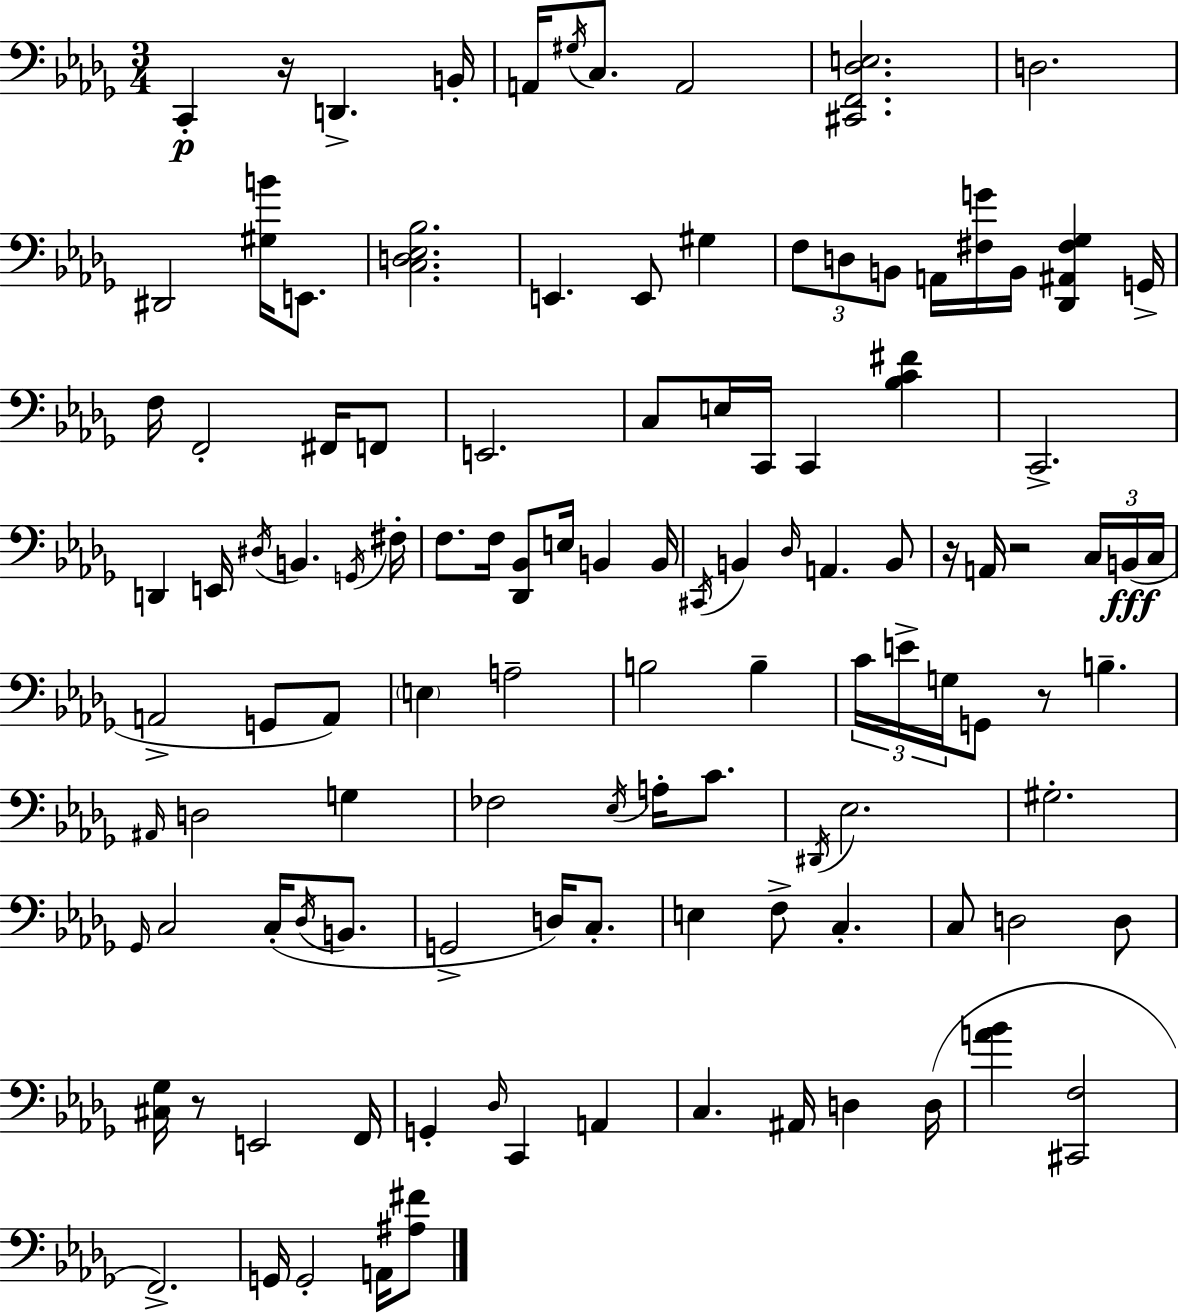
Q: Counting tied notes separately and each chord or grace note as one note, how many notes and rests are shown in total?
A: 115